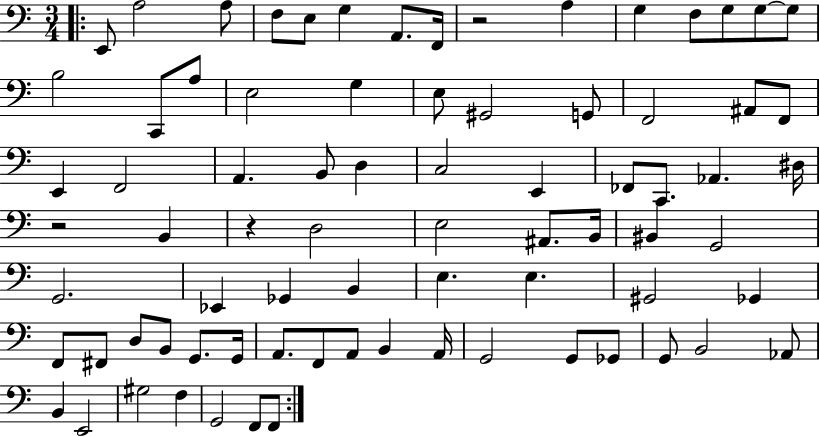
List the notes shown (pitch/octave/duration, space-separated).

E2/e A3/h A3/e F3/e E3/e G3/q A2/e. F2/s R/h A3/q G3/q F3/e G3/e G3/e G3/e B3/h C2/e A3/e E3/h G3/q E3/e G#2/h G2/e F2/h A#2/e F2/e E2/q F2/h A2/q. B2/e D3/q C3/h E2/q Fb2/e C2/e. Ab2/q. D#3/s R/h B2/q R/q D3/h E3/h A#2/e. B2/s B#2/q G2/h G2/h. Eb2/q Gb2/q B2/q E3/q. E3/q. G#2/h Gb2/q F2/e F#2/e D3/e B2/e G2/e. G2/s A2/e. F2/e A2/e B2/q A2/s G2/h G2/e Gb2/e G2/e B2/h Ab2/e B2/q E2/h G#3/h F3/q G2/h F2/e F2/e